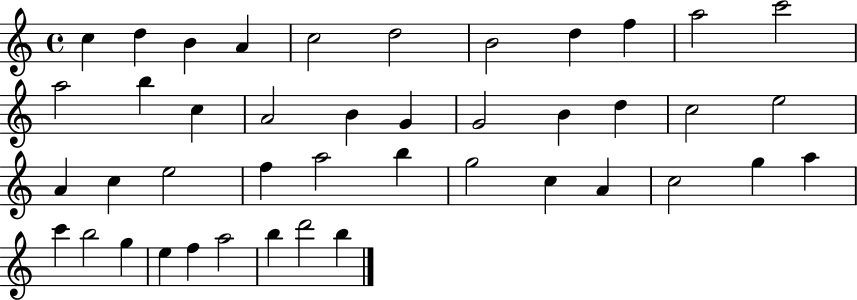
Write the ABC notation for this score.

X:1
T:
M:C
L:1/8
K:C
c2 d2 B2 A2 | c4 d4 | B4 d2 f2 | a4 c'4 |
a4 b2 c2 | A4 B2 G2 | G4 B2 d2 | c4 e4 |
A2 c2 e4 | f2 a4 b2 | g4 c2 A2 | c4 g2 a2 |
c'2 b4 g2 | e2 f2 a4 | b2 d'4 b2 |]